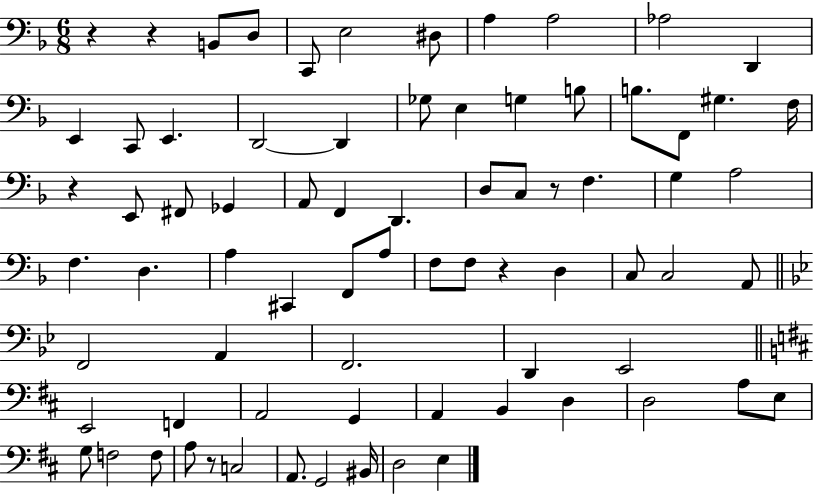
R/q R/q B2/e D3/e C2/e E3/h D#3/e A3/q A3/h Ab3/h D2/q E2/q C2/e E2/q. D2/h D2/q Gb3/e E3/q G3/q B3/e B3/e. F2/e G#3/q. F3/s R/q E2/e F#2/e Gb2/q A2/e F2/q D2/q. D3/e C3/e R/e F3/q. G3/q A3/h F3/q. D3/q. A3/q C#2/q F2/e A3/e F3/e F3/e R/q D3/q C3/e C3/h A2/e F2/h A2/q F2/h. D2/q Eb2/h E2/h F2/q A2/h G2/q A2/q B2/q D3/q D3/h A3/e E3/e G3/e F3/h F3/e A3/e R/e C3/h A2/e. G2/h B#2/s D3/h E3/q